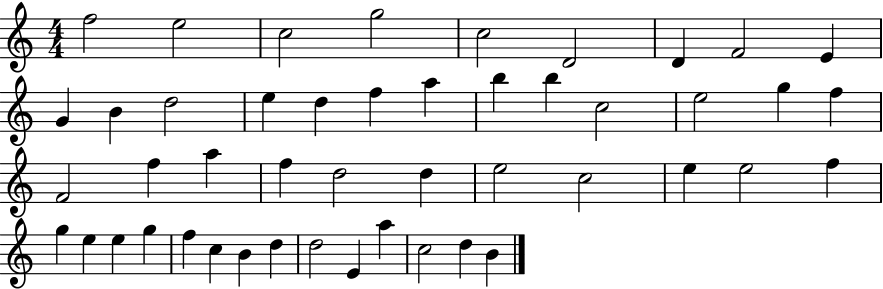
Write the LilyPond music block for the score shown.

{
  \clef treble
  \numericTimeSignature
  \time 4/4
  \key c \major
  f''2 e''2 | c''2 g''2 | c''2 d'2 | d'4 f'2 e'4 | \break g'4 b'4 d''2 | e''4 d''4 f''4 a''4 | b''4 b''4 c''2 | e''2 g''4 f''4 | \break f'2 f''4 a''4 | f''4 d''2 d''4 | e''2 c''2 | e''4 e''2 f''4 | \break g''4 e''4 e''4 g''4 | f''4 c''4 b'4 d''4 | d''2 e'4 a''4 | c''2 d''4 b'4 | \break \bar "|."
}